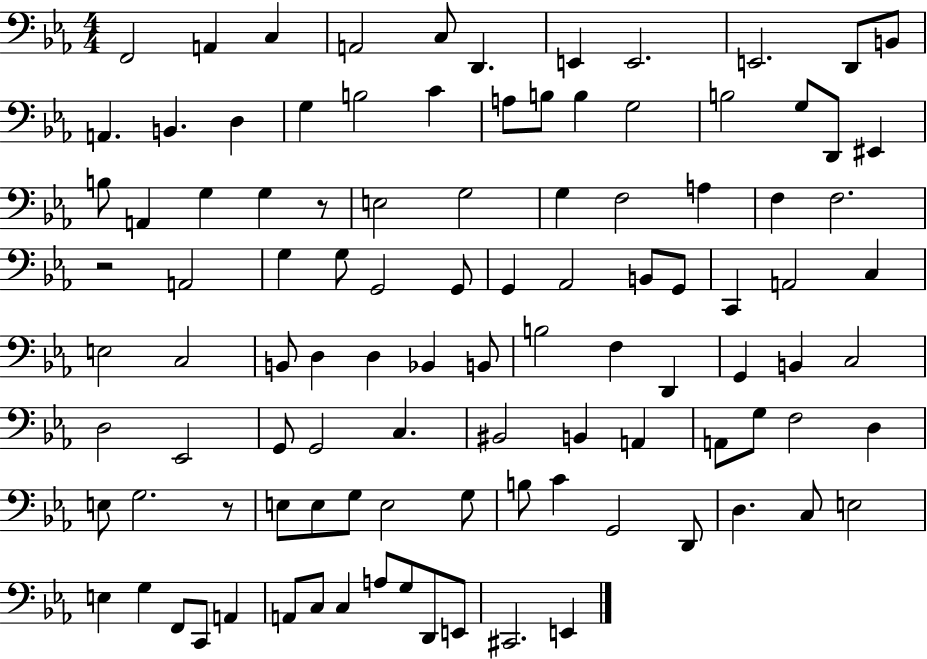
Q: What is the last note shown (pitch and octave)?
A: E2